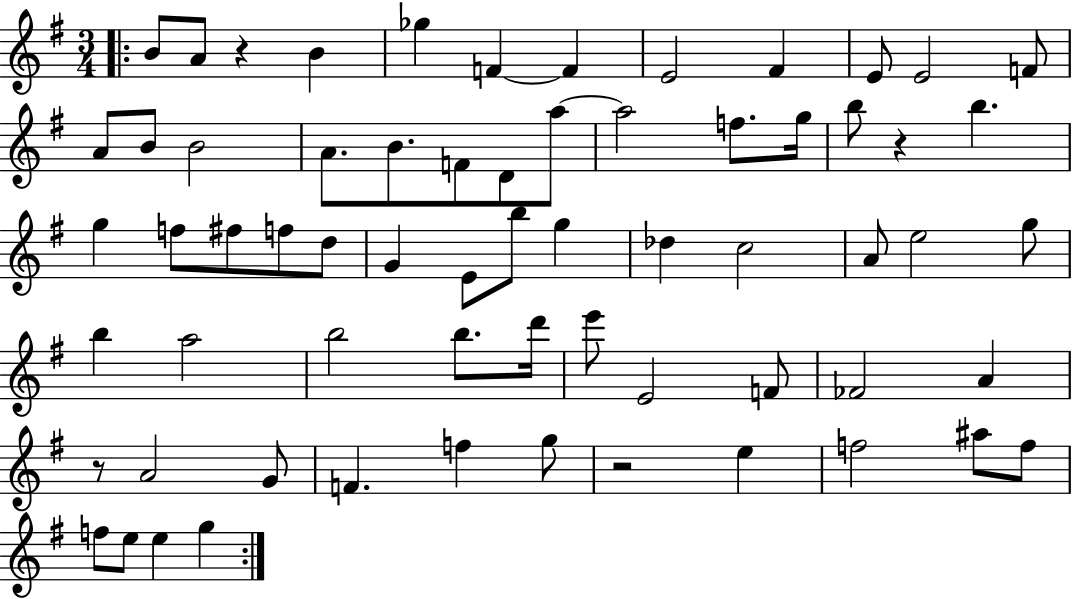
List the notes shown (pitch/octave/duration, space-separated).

B4/e A4/e R/q B4/q Gb5/q F4/q F4/q E4/h F#4/q E4/e E4/h F4/e A4/e B4/e B4/h A4/e. B4/e. F4/e D4/e A5/e A5/h F5/e. G5/s B5/e R/q B5/q. G5/q F5/e F#5/e F5/e D5/e G4/q E4/e B5/e G5/q Db5/q C5/h A4/e E5/h G5/e B5/q A5/h B5/h B5/e. D6/s E6/e E4/h F4/e Fb4/h A4/q R/e A4/h G4/e F4/q. F5/q G5/e R/h E5/q F5/h A#5/e F5/e F5/e E5/e E5/q G5/q